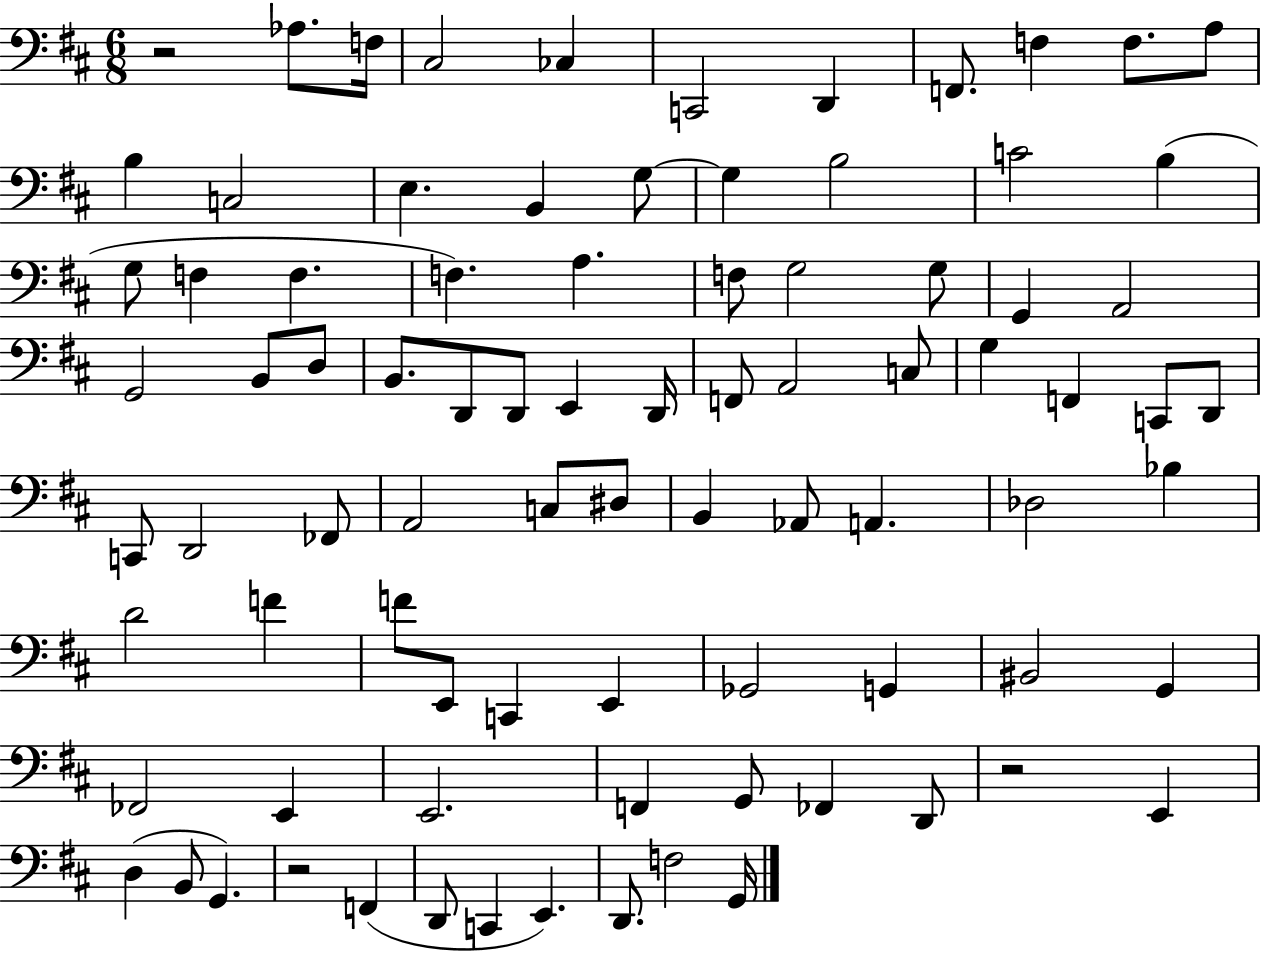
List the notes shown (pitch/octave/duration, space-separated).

R/h Ab3/e. F3/s C#3/h Cb3/q C2/h D2/q F2/e. F3/q F3/e. A3/e B3/q C3/h E3/q. B2/q G3/e G3/q B3/h C4/h B3/q G3/e F3/q F3/q. F3/q. A3/q. F3/e G3/h G3/e G2/q A2/h G2/h B2/e D3/e B2/e. D2/e D2/e E2/q D2/s F2/e A2/h C3/e G3/q F2/q C2/e D2/e C2/e D2/h Fb2/e A2/h C3/e D#3/e B2/q Ab2/e A2/q. Db3/h Bb3/q D4/h F4/q F4/e E2/e C2/q E2/q Gb2/h G2/q B#2/h G2/q Fb2/h E2/q E2/h. F2/q G2/e Fb2/q D2/e R/h E2/q D3/q B2/e G2/q. R/h F2/q D2/e C2/q E2/q. D2/e. F3/h G2/s